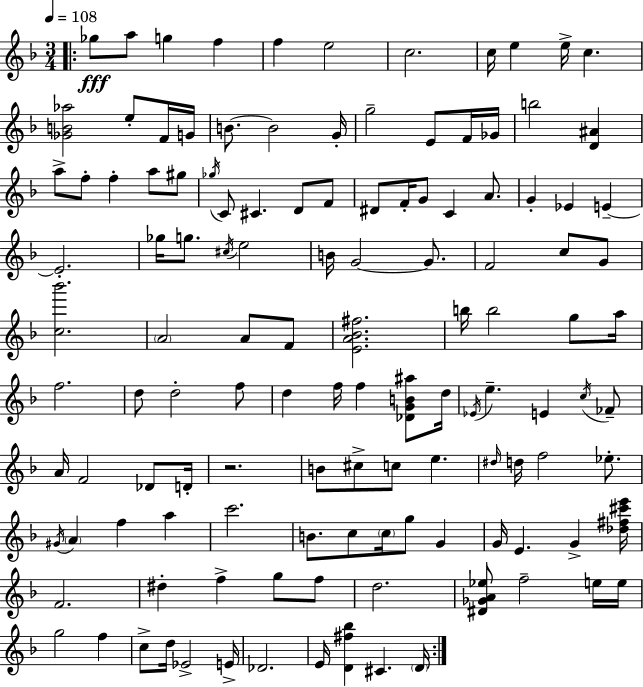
{
  \clef treble
  \numericTimeSignature
  \time 3/4
  \key f \major
  \tempo 4 = 108
  \repeat volta 2 { \bar ".|:" ges''8\fff a''8 g''4 f''4 | f''4 e''2 | c''2. | c''16 e''4 e''16-> c''4. | \break <ges' b' aes''>2 e''8-. f'16 g'16 | b'8.~ b'2 g'16-. | g''2-- e'8 f'16 ges'16 | b''2 <d' ais'>4 | \break a''8-> f''8-. f''4-. a''8 gis''8 | \acciaccatura { ges''16 } c'8 cis'4. d'8 f'8 | dis'8 f'16-. g'8 c'4 a'8. | g'4-. ees'4 e'4--~ | \break e'2.-. | ges''16 g''8. \acciaccatura { cis''16 } e''2 | b'16 g'2~ g'8. | f'2 c''8 g'8 | \break <c'' bes'''>2. | \parenthesize a'2 a'8 f'8 | <e' a' bes' fis''>2. | b''16 b''2 g''8 a''16 | \break f''2. | d''8 d''2-. f''8 | d''4 f''16 f''4 <des' g' b' ais''>8 d''16 | \acciaccatura { ees'16 } e''4.-- e'4 \acciaccatura { c''16 } fes'8-- | \break a'16 f'2 des'8 d'16-. | r2. | b'8 cis''8-> c''8 e''4. | \grace { dis''16 } d''16 f''2 ees''8.-. | \break \acciaccatura { gis'16 } \parenthesize a'4 f''4 a''4 | c'''2. | b'8. c''8 \parenthesize c''16 g''8 g'4 | g'16 e'4. g'4-> <des'' fis'' cis''' e'''>16 | \break f'2. | dis''4-. f''4-> g''8 f''8 | d''2. | <dis' ges' a' ees''>8 f''2-- e''16 e''16 | \break g''2 f''4 | c''8-> d''16 ees'2-> e'16-> | des'2. | e'16 <d' fis'' bes''>4 cis'4. \parenthesize d'16 | \break }
}